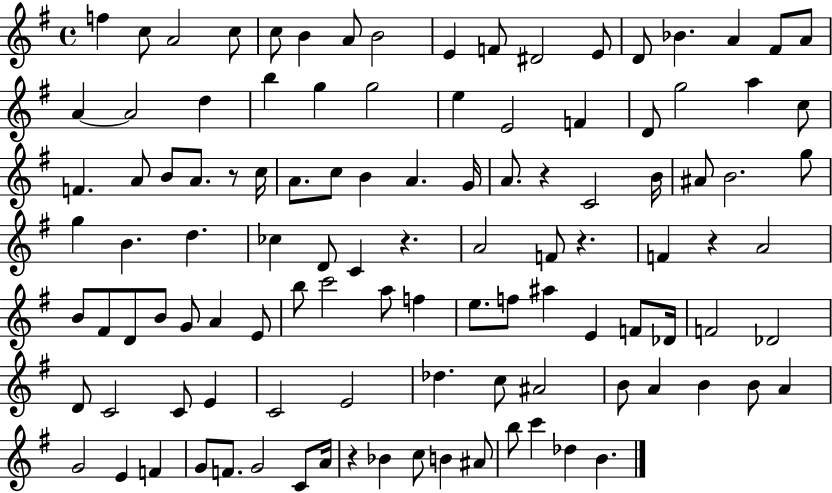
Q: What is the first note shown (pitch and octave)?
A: F5